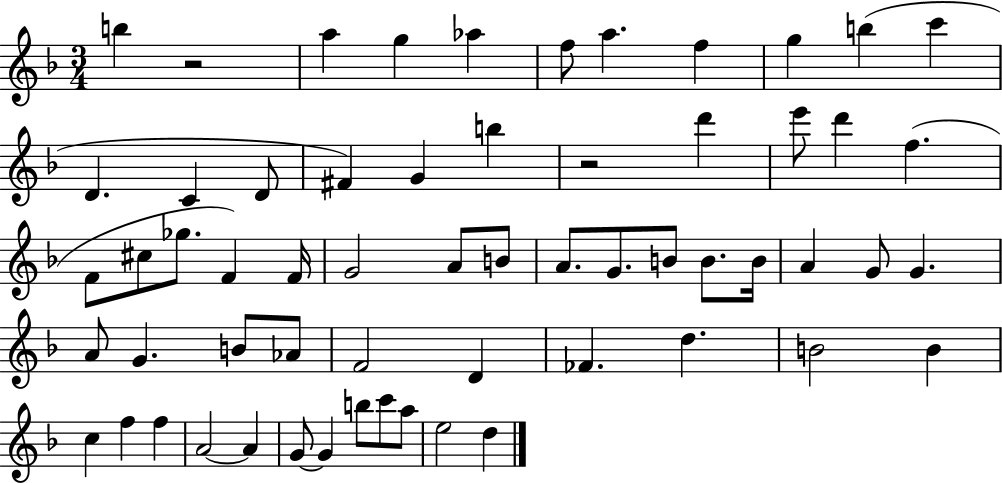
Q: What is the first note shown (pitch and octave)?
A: B5